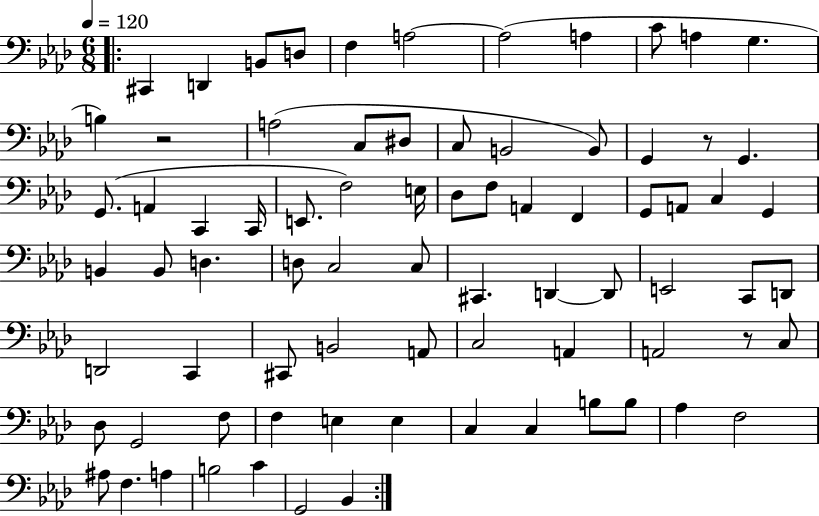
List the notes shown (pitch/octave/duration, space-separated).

C#2/q D2/q B2/e D3/e F3/q A3/h A3/h A3/q C4/e A3/q G3/q. B3/q R/h A3/h C3/e D#3/e C3/e B2/h B2/e G2/q R/e G2/q. G2/e. A2/q C2/q C2/s E2/e. F3/h E3/s Db3/e F3/e A2/q F2/q G2/e A2/e C3/q G2/q B2/q B2/e D3/q. D3/e C3/h C3/e C#2/q. D2/q D2/e E2/h C2/e D2/e D2/h C2/q C#2/e B2/h A2/e C3/h A2/q A2/h R/e C3/e Db3/e G2/h F3/e F3/q E3/q E3/q C3/q C3/q B3/e B3/e Ab3/q F3/h A#3/e F3/q. A3/q B3/h C4/q G2/h Bb2/q